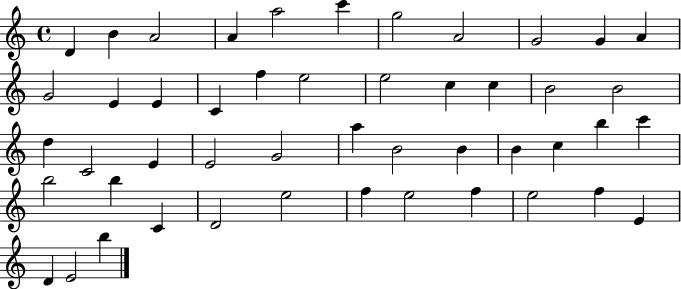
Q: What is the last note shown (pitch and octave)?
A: B5